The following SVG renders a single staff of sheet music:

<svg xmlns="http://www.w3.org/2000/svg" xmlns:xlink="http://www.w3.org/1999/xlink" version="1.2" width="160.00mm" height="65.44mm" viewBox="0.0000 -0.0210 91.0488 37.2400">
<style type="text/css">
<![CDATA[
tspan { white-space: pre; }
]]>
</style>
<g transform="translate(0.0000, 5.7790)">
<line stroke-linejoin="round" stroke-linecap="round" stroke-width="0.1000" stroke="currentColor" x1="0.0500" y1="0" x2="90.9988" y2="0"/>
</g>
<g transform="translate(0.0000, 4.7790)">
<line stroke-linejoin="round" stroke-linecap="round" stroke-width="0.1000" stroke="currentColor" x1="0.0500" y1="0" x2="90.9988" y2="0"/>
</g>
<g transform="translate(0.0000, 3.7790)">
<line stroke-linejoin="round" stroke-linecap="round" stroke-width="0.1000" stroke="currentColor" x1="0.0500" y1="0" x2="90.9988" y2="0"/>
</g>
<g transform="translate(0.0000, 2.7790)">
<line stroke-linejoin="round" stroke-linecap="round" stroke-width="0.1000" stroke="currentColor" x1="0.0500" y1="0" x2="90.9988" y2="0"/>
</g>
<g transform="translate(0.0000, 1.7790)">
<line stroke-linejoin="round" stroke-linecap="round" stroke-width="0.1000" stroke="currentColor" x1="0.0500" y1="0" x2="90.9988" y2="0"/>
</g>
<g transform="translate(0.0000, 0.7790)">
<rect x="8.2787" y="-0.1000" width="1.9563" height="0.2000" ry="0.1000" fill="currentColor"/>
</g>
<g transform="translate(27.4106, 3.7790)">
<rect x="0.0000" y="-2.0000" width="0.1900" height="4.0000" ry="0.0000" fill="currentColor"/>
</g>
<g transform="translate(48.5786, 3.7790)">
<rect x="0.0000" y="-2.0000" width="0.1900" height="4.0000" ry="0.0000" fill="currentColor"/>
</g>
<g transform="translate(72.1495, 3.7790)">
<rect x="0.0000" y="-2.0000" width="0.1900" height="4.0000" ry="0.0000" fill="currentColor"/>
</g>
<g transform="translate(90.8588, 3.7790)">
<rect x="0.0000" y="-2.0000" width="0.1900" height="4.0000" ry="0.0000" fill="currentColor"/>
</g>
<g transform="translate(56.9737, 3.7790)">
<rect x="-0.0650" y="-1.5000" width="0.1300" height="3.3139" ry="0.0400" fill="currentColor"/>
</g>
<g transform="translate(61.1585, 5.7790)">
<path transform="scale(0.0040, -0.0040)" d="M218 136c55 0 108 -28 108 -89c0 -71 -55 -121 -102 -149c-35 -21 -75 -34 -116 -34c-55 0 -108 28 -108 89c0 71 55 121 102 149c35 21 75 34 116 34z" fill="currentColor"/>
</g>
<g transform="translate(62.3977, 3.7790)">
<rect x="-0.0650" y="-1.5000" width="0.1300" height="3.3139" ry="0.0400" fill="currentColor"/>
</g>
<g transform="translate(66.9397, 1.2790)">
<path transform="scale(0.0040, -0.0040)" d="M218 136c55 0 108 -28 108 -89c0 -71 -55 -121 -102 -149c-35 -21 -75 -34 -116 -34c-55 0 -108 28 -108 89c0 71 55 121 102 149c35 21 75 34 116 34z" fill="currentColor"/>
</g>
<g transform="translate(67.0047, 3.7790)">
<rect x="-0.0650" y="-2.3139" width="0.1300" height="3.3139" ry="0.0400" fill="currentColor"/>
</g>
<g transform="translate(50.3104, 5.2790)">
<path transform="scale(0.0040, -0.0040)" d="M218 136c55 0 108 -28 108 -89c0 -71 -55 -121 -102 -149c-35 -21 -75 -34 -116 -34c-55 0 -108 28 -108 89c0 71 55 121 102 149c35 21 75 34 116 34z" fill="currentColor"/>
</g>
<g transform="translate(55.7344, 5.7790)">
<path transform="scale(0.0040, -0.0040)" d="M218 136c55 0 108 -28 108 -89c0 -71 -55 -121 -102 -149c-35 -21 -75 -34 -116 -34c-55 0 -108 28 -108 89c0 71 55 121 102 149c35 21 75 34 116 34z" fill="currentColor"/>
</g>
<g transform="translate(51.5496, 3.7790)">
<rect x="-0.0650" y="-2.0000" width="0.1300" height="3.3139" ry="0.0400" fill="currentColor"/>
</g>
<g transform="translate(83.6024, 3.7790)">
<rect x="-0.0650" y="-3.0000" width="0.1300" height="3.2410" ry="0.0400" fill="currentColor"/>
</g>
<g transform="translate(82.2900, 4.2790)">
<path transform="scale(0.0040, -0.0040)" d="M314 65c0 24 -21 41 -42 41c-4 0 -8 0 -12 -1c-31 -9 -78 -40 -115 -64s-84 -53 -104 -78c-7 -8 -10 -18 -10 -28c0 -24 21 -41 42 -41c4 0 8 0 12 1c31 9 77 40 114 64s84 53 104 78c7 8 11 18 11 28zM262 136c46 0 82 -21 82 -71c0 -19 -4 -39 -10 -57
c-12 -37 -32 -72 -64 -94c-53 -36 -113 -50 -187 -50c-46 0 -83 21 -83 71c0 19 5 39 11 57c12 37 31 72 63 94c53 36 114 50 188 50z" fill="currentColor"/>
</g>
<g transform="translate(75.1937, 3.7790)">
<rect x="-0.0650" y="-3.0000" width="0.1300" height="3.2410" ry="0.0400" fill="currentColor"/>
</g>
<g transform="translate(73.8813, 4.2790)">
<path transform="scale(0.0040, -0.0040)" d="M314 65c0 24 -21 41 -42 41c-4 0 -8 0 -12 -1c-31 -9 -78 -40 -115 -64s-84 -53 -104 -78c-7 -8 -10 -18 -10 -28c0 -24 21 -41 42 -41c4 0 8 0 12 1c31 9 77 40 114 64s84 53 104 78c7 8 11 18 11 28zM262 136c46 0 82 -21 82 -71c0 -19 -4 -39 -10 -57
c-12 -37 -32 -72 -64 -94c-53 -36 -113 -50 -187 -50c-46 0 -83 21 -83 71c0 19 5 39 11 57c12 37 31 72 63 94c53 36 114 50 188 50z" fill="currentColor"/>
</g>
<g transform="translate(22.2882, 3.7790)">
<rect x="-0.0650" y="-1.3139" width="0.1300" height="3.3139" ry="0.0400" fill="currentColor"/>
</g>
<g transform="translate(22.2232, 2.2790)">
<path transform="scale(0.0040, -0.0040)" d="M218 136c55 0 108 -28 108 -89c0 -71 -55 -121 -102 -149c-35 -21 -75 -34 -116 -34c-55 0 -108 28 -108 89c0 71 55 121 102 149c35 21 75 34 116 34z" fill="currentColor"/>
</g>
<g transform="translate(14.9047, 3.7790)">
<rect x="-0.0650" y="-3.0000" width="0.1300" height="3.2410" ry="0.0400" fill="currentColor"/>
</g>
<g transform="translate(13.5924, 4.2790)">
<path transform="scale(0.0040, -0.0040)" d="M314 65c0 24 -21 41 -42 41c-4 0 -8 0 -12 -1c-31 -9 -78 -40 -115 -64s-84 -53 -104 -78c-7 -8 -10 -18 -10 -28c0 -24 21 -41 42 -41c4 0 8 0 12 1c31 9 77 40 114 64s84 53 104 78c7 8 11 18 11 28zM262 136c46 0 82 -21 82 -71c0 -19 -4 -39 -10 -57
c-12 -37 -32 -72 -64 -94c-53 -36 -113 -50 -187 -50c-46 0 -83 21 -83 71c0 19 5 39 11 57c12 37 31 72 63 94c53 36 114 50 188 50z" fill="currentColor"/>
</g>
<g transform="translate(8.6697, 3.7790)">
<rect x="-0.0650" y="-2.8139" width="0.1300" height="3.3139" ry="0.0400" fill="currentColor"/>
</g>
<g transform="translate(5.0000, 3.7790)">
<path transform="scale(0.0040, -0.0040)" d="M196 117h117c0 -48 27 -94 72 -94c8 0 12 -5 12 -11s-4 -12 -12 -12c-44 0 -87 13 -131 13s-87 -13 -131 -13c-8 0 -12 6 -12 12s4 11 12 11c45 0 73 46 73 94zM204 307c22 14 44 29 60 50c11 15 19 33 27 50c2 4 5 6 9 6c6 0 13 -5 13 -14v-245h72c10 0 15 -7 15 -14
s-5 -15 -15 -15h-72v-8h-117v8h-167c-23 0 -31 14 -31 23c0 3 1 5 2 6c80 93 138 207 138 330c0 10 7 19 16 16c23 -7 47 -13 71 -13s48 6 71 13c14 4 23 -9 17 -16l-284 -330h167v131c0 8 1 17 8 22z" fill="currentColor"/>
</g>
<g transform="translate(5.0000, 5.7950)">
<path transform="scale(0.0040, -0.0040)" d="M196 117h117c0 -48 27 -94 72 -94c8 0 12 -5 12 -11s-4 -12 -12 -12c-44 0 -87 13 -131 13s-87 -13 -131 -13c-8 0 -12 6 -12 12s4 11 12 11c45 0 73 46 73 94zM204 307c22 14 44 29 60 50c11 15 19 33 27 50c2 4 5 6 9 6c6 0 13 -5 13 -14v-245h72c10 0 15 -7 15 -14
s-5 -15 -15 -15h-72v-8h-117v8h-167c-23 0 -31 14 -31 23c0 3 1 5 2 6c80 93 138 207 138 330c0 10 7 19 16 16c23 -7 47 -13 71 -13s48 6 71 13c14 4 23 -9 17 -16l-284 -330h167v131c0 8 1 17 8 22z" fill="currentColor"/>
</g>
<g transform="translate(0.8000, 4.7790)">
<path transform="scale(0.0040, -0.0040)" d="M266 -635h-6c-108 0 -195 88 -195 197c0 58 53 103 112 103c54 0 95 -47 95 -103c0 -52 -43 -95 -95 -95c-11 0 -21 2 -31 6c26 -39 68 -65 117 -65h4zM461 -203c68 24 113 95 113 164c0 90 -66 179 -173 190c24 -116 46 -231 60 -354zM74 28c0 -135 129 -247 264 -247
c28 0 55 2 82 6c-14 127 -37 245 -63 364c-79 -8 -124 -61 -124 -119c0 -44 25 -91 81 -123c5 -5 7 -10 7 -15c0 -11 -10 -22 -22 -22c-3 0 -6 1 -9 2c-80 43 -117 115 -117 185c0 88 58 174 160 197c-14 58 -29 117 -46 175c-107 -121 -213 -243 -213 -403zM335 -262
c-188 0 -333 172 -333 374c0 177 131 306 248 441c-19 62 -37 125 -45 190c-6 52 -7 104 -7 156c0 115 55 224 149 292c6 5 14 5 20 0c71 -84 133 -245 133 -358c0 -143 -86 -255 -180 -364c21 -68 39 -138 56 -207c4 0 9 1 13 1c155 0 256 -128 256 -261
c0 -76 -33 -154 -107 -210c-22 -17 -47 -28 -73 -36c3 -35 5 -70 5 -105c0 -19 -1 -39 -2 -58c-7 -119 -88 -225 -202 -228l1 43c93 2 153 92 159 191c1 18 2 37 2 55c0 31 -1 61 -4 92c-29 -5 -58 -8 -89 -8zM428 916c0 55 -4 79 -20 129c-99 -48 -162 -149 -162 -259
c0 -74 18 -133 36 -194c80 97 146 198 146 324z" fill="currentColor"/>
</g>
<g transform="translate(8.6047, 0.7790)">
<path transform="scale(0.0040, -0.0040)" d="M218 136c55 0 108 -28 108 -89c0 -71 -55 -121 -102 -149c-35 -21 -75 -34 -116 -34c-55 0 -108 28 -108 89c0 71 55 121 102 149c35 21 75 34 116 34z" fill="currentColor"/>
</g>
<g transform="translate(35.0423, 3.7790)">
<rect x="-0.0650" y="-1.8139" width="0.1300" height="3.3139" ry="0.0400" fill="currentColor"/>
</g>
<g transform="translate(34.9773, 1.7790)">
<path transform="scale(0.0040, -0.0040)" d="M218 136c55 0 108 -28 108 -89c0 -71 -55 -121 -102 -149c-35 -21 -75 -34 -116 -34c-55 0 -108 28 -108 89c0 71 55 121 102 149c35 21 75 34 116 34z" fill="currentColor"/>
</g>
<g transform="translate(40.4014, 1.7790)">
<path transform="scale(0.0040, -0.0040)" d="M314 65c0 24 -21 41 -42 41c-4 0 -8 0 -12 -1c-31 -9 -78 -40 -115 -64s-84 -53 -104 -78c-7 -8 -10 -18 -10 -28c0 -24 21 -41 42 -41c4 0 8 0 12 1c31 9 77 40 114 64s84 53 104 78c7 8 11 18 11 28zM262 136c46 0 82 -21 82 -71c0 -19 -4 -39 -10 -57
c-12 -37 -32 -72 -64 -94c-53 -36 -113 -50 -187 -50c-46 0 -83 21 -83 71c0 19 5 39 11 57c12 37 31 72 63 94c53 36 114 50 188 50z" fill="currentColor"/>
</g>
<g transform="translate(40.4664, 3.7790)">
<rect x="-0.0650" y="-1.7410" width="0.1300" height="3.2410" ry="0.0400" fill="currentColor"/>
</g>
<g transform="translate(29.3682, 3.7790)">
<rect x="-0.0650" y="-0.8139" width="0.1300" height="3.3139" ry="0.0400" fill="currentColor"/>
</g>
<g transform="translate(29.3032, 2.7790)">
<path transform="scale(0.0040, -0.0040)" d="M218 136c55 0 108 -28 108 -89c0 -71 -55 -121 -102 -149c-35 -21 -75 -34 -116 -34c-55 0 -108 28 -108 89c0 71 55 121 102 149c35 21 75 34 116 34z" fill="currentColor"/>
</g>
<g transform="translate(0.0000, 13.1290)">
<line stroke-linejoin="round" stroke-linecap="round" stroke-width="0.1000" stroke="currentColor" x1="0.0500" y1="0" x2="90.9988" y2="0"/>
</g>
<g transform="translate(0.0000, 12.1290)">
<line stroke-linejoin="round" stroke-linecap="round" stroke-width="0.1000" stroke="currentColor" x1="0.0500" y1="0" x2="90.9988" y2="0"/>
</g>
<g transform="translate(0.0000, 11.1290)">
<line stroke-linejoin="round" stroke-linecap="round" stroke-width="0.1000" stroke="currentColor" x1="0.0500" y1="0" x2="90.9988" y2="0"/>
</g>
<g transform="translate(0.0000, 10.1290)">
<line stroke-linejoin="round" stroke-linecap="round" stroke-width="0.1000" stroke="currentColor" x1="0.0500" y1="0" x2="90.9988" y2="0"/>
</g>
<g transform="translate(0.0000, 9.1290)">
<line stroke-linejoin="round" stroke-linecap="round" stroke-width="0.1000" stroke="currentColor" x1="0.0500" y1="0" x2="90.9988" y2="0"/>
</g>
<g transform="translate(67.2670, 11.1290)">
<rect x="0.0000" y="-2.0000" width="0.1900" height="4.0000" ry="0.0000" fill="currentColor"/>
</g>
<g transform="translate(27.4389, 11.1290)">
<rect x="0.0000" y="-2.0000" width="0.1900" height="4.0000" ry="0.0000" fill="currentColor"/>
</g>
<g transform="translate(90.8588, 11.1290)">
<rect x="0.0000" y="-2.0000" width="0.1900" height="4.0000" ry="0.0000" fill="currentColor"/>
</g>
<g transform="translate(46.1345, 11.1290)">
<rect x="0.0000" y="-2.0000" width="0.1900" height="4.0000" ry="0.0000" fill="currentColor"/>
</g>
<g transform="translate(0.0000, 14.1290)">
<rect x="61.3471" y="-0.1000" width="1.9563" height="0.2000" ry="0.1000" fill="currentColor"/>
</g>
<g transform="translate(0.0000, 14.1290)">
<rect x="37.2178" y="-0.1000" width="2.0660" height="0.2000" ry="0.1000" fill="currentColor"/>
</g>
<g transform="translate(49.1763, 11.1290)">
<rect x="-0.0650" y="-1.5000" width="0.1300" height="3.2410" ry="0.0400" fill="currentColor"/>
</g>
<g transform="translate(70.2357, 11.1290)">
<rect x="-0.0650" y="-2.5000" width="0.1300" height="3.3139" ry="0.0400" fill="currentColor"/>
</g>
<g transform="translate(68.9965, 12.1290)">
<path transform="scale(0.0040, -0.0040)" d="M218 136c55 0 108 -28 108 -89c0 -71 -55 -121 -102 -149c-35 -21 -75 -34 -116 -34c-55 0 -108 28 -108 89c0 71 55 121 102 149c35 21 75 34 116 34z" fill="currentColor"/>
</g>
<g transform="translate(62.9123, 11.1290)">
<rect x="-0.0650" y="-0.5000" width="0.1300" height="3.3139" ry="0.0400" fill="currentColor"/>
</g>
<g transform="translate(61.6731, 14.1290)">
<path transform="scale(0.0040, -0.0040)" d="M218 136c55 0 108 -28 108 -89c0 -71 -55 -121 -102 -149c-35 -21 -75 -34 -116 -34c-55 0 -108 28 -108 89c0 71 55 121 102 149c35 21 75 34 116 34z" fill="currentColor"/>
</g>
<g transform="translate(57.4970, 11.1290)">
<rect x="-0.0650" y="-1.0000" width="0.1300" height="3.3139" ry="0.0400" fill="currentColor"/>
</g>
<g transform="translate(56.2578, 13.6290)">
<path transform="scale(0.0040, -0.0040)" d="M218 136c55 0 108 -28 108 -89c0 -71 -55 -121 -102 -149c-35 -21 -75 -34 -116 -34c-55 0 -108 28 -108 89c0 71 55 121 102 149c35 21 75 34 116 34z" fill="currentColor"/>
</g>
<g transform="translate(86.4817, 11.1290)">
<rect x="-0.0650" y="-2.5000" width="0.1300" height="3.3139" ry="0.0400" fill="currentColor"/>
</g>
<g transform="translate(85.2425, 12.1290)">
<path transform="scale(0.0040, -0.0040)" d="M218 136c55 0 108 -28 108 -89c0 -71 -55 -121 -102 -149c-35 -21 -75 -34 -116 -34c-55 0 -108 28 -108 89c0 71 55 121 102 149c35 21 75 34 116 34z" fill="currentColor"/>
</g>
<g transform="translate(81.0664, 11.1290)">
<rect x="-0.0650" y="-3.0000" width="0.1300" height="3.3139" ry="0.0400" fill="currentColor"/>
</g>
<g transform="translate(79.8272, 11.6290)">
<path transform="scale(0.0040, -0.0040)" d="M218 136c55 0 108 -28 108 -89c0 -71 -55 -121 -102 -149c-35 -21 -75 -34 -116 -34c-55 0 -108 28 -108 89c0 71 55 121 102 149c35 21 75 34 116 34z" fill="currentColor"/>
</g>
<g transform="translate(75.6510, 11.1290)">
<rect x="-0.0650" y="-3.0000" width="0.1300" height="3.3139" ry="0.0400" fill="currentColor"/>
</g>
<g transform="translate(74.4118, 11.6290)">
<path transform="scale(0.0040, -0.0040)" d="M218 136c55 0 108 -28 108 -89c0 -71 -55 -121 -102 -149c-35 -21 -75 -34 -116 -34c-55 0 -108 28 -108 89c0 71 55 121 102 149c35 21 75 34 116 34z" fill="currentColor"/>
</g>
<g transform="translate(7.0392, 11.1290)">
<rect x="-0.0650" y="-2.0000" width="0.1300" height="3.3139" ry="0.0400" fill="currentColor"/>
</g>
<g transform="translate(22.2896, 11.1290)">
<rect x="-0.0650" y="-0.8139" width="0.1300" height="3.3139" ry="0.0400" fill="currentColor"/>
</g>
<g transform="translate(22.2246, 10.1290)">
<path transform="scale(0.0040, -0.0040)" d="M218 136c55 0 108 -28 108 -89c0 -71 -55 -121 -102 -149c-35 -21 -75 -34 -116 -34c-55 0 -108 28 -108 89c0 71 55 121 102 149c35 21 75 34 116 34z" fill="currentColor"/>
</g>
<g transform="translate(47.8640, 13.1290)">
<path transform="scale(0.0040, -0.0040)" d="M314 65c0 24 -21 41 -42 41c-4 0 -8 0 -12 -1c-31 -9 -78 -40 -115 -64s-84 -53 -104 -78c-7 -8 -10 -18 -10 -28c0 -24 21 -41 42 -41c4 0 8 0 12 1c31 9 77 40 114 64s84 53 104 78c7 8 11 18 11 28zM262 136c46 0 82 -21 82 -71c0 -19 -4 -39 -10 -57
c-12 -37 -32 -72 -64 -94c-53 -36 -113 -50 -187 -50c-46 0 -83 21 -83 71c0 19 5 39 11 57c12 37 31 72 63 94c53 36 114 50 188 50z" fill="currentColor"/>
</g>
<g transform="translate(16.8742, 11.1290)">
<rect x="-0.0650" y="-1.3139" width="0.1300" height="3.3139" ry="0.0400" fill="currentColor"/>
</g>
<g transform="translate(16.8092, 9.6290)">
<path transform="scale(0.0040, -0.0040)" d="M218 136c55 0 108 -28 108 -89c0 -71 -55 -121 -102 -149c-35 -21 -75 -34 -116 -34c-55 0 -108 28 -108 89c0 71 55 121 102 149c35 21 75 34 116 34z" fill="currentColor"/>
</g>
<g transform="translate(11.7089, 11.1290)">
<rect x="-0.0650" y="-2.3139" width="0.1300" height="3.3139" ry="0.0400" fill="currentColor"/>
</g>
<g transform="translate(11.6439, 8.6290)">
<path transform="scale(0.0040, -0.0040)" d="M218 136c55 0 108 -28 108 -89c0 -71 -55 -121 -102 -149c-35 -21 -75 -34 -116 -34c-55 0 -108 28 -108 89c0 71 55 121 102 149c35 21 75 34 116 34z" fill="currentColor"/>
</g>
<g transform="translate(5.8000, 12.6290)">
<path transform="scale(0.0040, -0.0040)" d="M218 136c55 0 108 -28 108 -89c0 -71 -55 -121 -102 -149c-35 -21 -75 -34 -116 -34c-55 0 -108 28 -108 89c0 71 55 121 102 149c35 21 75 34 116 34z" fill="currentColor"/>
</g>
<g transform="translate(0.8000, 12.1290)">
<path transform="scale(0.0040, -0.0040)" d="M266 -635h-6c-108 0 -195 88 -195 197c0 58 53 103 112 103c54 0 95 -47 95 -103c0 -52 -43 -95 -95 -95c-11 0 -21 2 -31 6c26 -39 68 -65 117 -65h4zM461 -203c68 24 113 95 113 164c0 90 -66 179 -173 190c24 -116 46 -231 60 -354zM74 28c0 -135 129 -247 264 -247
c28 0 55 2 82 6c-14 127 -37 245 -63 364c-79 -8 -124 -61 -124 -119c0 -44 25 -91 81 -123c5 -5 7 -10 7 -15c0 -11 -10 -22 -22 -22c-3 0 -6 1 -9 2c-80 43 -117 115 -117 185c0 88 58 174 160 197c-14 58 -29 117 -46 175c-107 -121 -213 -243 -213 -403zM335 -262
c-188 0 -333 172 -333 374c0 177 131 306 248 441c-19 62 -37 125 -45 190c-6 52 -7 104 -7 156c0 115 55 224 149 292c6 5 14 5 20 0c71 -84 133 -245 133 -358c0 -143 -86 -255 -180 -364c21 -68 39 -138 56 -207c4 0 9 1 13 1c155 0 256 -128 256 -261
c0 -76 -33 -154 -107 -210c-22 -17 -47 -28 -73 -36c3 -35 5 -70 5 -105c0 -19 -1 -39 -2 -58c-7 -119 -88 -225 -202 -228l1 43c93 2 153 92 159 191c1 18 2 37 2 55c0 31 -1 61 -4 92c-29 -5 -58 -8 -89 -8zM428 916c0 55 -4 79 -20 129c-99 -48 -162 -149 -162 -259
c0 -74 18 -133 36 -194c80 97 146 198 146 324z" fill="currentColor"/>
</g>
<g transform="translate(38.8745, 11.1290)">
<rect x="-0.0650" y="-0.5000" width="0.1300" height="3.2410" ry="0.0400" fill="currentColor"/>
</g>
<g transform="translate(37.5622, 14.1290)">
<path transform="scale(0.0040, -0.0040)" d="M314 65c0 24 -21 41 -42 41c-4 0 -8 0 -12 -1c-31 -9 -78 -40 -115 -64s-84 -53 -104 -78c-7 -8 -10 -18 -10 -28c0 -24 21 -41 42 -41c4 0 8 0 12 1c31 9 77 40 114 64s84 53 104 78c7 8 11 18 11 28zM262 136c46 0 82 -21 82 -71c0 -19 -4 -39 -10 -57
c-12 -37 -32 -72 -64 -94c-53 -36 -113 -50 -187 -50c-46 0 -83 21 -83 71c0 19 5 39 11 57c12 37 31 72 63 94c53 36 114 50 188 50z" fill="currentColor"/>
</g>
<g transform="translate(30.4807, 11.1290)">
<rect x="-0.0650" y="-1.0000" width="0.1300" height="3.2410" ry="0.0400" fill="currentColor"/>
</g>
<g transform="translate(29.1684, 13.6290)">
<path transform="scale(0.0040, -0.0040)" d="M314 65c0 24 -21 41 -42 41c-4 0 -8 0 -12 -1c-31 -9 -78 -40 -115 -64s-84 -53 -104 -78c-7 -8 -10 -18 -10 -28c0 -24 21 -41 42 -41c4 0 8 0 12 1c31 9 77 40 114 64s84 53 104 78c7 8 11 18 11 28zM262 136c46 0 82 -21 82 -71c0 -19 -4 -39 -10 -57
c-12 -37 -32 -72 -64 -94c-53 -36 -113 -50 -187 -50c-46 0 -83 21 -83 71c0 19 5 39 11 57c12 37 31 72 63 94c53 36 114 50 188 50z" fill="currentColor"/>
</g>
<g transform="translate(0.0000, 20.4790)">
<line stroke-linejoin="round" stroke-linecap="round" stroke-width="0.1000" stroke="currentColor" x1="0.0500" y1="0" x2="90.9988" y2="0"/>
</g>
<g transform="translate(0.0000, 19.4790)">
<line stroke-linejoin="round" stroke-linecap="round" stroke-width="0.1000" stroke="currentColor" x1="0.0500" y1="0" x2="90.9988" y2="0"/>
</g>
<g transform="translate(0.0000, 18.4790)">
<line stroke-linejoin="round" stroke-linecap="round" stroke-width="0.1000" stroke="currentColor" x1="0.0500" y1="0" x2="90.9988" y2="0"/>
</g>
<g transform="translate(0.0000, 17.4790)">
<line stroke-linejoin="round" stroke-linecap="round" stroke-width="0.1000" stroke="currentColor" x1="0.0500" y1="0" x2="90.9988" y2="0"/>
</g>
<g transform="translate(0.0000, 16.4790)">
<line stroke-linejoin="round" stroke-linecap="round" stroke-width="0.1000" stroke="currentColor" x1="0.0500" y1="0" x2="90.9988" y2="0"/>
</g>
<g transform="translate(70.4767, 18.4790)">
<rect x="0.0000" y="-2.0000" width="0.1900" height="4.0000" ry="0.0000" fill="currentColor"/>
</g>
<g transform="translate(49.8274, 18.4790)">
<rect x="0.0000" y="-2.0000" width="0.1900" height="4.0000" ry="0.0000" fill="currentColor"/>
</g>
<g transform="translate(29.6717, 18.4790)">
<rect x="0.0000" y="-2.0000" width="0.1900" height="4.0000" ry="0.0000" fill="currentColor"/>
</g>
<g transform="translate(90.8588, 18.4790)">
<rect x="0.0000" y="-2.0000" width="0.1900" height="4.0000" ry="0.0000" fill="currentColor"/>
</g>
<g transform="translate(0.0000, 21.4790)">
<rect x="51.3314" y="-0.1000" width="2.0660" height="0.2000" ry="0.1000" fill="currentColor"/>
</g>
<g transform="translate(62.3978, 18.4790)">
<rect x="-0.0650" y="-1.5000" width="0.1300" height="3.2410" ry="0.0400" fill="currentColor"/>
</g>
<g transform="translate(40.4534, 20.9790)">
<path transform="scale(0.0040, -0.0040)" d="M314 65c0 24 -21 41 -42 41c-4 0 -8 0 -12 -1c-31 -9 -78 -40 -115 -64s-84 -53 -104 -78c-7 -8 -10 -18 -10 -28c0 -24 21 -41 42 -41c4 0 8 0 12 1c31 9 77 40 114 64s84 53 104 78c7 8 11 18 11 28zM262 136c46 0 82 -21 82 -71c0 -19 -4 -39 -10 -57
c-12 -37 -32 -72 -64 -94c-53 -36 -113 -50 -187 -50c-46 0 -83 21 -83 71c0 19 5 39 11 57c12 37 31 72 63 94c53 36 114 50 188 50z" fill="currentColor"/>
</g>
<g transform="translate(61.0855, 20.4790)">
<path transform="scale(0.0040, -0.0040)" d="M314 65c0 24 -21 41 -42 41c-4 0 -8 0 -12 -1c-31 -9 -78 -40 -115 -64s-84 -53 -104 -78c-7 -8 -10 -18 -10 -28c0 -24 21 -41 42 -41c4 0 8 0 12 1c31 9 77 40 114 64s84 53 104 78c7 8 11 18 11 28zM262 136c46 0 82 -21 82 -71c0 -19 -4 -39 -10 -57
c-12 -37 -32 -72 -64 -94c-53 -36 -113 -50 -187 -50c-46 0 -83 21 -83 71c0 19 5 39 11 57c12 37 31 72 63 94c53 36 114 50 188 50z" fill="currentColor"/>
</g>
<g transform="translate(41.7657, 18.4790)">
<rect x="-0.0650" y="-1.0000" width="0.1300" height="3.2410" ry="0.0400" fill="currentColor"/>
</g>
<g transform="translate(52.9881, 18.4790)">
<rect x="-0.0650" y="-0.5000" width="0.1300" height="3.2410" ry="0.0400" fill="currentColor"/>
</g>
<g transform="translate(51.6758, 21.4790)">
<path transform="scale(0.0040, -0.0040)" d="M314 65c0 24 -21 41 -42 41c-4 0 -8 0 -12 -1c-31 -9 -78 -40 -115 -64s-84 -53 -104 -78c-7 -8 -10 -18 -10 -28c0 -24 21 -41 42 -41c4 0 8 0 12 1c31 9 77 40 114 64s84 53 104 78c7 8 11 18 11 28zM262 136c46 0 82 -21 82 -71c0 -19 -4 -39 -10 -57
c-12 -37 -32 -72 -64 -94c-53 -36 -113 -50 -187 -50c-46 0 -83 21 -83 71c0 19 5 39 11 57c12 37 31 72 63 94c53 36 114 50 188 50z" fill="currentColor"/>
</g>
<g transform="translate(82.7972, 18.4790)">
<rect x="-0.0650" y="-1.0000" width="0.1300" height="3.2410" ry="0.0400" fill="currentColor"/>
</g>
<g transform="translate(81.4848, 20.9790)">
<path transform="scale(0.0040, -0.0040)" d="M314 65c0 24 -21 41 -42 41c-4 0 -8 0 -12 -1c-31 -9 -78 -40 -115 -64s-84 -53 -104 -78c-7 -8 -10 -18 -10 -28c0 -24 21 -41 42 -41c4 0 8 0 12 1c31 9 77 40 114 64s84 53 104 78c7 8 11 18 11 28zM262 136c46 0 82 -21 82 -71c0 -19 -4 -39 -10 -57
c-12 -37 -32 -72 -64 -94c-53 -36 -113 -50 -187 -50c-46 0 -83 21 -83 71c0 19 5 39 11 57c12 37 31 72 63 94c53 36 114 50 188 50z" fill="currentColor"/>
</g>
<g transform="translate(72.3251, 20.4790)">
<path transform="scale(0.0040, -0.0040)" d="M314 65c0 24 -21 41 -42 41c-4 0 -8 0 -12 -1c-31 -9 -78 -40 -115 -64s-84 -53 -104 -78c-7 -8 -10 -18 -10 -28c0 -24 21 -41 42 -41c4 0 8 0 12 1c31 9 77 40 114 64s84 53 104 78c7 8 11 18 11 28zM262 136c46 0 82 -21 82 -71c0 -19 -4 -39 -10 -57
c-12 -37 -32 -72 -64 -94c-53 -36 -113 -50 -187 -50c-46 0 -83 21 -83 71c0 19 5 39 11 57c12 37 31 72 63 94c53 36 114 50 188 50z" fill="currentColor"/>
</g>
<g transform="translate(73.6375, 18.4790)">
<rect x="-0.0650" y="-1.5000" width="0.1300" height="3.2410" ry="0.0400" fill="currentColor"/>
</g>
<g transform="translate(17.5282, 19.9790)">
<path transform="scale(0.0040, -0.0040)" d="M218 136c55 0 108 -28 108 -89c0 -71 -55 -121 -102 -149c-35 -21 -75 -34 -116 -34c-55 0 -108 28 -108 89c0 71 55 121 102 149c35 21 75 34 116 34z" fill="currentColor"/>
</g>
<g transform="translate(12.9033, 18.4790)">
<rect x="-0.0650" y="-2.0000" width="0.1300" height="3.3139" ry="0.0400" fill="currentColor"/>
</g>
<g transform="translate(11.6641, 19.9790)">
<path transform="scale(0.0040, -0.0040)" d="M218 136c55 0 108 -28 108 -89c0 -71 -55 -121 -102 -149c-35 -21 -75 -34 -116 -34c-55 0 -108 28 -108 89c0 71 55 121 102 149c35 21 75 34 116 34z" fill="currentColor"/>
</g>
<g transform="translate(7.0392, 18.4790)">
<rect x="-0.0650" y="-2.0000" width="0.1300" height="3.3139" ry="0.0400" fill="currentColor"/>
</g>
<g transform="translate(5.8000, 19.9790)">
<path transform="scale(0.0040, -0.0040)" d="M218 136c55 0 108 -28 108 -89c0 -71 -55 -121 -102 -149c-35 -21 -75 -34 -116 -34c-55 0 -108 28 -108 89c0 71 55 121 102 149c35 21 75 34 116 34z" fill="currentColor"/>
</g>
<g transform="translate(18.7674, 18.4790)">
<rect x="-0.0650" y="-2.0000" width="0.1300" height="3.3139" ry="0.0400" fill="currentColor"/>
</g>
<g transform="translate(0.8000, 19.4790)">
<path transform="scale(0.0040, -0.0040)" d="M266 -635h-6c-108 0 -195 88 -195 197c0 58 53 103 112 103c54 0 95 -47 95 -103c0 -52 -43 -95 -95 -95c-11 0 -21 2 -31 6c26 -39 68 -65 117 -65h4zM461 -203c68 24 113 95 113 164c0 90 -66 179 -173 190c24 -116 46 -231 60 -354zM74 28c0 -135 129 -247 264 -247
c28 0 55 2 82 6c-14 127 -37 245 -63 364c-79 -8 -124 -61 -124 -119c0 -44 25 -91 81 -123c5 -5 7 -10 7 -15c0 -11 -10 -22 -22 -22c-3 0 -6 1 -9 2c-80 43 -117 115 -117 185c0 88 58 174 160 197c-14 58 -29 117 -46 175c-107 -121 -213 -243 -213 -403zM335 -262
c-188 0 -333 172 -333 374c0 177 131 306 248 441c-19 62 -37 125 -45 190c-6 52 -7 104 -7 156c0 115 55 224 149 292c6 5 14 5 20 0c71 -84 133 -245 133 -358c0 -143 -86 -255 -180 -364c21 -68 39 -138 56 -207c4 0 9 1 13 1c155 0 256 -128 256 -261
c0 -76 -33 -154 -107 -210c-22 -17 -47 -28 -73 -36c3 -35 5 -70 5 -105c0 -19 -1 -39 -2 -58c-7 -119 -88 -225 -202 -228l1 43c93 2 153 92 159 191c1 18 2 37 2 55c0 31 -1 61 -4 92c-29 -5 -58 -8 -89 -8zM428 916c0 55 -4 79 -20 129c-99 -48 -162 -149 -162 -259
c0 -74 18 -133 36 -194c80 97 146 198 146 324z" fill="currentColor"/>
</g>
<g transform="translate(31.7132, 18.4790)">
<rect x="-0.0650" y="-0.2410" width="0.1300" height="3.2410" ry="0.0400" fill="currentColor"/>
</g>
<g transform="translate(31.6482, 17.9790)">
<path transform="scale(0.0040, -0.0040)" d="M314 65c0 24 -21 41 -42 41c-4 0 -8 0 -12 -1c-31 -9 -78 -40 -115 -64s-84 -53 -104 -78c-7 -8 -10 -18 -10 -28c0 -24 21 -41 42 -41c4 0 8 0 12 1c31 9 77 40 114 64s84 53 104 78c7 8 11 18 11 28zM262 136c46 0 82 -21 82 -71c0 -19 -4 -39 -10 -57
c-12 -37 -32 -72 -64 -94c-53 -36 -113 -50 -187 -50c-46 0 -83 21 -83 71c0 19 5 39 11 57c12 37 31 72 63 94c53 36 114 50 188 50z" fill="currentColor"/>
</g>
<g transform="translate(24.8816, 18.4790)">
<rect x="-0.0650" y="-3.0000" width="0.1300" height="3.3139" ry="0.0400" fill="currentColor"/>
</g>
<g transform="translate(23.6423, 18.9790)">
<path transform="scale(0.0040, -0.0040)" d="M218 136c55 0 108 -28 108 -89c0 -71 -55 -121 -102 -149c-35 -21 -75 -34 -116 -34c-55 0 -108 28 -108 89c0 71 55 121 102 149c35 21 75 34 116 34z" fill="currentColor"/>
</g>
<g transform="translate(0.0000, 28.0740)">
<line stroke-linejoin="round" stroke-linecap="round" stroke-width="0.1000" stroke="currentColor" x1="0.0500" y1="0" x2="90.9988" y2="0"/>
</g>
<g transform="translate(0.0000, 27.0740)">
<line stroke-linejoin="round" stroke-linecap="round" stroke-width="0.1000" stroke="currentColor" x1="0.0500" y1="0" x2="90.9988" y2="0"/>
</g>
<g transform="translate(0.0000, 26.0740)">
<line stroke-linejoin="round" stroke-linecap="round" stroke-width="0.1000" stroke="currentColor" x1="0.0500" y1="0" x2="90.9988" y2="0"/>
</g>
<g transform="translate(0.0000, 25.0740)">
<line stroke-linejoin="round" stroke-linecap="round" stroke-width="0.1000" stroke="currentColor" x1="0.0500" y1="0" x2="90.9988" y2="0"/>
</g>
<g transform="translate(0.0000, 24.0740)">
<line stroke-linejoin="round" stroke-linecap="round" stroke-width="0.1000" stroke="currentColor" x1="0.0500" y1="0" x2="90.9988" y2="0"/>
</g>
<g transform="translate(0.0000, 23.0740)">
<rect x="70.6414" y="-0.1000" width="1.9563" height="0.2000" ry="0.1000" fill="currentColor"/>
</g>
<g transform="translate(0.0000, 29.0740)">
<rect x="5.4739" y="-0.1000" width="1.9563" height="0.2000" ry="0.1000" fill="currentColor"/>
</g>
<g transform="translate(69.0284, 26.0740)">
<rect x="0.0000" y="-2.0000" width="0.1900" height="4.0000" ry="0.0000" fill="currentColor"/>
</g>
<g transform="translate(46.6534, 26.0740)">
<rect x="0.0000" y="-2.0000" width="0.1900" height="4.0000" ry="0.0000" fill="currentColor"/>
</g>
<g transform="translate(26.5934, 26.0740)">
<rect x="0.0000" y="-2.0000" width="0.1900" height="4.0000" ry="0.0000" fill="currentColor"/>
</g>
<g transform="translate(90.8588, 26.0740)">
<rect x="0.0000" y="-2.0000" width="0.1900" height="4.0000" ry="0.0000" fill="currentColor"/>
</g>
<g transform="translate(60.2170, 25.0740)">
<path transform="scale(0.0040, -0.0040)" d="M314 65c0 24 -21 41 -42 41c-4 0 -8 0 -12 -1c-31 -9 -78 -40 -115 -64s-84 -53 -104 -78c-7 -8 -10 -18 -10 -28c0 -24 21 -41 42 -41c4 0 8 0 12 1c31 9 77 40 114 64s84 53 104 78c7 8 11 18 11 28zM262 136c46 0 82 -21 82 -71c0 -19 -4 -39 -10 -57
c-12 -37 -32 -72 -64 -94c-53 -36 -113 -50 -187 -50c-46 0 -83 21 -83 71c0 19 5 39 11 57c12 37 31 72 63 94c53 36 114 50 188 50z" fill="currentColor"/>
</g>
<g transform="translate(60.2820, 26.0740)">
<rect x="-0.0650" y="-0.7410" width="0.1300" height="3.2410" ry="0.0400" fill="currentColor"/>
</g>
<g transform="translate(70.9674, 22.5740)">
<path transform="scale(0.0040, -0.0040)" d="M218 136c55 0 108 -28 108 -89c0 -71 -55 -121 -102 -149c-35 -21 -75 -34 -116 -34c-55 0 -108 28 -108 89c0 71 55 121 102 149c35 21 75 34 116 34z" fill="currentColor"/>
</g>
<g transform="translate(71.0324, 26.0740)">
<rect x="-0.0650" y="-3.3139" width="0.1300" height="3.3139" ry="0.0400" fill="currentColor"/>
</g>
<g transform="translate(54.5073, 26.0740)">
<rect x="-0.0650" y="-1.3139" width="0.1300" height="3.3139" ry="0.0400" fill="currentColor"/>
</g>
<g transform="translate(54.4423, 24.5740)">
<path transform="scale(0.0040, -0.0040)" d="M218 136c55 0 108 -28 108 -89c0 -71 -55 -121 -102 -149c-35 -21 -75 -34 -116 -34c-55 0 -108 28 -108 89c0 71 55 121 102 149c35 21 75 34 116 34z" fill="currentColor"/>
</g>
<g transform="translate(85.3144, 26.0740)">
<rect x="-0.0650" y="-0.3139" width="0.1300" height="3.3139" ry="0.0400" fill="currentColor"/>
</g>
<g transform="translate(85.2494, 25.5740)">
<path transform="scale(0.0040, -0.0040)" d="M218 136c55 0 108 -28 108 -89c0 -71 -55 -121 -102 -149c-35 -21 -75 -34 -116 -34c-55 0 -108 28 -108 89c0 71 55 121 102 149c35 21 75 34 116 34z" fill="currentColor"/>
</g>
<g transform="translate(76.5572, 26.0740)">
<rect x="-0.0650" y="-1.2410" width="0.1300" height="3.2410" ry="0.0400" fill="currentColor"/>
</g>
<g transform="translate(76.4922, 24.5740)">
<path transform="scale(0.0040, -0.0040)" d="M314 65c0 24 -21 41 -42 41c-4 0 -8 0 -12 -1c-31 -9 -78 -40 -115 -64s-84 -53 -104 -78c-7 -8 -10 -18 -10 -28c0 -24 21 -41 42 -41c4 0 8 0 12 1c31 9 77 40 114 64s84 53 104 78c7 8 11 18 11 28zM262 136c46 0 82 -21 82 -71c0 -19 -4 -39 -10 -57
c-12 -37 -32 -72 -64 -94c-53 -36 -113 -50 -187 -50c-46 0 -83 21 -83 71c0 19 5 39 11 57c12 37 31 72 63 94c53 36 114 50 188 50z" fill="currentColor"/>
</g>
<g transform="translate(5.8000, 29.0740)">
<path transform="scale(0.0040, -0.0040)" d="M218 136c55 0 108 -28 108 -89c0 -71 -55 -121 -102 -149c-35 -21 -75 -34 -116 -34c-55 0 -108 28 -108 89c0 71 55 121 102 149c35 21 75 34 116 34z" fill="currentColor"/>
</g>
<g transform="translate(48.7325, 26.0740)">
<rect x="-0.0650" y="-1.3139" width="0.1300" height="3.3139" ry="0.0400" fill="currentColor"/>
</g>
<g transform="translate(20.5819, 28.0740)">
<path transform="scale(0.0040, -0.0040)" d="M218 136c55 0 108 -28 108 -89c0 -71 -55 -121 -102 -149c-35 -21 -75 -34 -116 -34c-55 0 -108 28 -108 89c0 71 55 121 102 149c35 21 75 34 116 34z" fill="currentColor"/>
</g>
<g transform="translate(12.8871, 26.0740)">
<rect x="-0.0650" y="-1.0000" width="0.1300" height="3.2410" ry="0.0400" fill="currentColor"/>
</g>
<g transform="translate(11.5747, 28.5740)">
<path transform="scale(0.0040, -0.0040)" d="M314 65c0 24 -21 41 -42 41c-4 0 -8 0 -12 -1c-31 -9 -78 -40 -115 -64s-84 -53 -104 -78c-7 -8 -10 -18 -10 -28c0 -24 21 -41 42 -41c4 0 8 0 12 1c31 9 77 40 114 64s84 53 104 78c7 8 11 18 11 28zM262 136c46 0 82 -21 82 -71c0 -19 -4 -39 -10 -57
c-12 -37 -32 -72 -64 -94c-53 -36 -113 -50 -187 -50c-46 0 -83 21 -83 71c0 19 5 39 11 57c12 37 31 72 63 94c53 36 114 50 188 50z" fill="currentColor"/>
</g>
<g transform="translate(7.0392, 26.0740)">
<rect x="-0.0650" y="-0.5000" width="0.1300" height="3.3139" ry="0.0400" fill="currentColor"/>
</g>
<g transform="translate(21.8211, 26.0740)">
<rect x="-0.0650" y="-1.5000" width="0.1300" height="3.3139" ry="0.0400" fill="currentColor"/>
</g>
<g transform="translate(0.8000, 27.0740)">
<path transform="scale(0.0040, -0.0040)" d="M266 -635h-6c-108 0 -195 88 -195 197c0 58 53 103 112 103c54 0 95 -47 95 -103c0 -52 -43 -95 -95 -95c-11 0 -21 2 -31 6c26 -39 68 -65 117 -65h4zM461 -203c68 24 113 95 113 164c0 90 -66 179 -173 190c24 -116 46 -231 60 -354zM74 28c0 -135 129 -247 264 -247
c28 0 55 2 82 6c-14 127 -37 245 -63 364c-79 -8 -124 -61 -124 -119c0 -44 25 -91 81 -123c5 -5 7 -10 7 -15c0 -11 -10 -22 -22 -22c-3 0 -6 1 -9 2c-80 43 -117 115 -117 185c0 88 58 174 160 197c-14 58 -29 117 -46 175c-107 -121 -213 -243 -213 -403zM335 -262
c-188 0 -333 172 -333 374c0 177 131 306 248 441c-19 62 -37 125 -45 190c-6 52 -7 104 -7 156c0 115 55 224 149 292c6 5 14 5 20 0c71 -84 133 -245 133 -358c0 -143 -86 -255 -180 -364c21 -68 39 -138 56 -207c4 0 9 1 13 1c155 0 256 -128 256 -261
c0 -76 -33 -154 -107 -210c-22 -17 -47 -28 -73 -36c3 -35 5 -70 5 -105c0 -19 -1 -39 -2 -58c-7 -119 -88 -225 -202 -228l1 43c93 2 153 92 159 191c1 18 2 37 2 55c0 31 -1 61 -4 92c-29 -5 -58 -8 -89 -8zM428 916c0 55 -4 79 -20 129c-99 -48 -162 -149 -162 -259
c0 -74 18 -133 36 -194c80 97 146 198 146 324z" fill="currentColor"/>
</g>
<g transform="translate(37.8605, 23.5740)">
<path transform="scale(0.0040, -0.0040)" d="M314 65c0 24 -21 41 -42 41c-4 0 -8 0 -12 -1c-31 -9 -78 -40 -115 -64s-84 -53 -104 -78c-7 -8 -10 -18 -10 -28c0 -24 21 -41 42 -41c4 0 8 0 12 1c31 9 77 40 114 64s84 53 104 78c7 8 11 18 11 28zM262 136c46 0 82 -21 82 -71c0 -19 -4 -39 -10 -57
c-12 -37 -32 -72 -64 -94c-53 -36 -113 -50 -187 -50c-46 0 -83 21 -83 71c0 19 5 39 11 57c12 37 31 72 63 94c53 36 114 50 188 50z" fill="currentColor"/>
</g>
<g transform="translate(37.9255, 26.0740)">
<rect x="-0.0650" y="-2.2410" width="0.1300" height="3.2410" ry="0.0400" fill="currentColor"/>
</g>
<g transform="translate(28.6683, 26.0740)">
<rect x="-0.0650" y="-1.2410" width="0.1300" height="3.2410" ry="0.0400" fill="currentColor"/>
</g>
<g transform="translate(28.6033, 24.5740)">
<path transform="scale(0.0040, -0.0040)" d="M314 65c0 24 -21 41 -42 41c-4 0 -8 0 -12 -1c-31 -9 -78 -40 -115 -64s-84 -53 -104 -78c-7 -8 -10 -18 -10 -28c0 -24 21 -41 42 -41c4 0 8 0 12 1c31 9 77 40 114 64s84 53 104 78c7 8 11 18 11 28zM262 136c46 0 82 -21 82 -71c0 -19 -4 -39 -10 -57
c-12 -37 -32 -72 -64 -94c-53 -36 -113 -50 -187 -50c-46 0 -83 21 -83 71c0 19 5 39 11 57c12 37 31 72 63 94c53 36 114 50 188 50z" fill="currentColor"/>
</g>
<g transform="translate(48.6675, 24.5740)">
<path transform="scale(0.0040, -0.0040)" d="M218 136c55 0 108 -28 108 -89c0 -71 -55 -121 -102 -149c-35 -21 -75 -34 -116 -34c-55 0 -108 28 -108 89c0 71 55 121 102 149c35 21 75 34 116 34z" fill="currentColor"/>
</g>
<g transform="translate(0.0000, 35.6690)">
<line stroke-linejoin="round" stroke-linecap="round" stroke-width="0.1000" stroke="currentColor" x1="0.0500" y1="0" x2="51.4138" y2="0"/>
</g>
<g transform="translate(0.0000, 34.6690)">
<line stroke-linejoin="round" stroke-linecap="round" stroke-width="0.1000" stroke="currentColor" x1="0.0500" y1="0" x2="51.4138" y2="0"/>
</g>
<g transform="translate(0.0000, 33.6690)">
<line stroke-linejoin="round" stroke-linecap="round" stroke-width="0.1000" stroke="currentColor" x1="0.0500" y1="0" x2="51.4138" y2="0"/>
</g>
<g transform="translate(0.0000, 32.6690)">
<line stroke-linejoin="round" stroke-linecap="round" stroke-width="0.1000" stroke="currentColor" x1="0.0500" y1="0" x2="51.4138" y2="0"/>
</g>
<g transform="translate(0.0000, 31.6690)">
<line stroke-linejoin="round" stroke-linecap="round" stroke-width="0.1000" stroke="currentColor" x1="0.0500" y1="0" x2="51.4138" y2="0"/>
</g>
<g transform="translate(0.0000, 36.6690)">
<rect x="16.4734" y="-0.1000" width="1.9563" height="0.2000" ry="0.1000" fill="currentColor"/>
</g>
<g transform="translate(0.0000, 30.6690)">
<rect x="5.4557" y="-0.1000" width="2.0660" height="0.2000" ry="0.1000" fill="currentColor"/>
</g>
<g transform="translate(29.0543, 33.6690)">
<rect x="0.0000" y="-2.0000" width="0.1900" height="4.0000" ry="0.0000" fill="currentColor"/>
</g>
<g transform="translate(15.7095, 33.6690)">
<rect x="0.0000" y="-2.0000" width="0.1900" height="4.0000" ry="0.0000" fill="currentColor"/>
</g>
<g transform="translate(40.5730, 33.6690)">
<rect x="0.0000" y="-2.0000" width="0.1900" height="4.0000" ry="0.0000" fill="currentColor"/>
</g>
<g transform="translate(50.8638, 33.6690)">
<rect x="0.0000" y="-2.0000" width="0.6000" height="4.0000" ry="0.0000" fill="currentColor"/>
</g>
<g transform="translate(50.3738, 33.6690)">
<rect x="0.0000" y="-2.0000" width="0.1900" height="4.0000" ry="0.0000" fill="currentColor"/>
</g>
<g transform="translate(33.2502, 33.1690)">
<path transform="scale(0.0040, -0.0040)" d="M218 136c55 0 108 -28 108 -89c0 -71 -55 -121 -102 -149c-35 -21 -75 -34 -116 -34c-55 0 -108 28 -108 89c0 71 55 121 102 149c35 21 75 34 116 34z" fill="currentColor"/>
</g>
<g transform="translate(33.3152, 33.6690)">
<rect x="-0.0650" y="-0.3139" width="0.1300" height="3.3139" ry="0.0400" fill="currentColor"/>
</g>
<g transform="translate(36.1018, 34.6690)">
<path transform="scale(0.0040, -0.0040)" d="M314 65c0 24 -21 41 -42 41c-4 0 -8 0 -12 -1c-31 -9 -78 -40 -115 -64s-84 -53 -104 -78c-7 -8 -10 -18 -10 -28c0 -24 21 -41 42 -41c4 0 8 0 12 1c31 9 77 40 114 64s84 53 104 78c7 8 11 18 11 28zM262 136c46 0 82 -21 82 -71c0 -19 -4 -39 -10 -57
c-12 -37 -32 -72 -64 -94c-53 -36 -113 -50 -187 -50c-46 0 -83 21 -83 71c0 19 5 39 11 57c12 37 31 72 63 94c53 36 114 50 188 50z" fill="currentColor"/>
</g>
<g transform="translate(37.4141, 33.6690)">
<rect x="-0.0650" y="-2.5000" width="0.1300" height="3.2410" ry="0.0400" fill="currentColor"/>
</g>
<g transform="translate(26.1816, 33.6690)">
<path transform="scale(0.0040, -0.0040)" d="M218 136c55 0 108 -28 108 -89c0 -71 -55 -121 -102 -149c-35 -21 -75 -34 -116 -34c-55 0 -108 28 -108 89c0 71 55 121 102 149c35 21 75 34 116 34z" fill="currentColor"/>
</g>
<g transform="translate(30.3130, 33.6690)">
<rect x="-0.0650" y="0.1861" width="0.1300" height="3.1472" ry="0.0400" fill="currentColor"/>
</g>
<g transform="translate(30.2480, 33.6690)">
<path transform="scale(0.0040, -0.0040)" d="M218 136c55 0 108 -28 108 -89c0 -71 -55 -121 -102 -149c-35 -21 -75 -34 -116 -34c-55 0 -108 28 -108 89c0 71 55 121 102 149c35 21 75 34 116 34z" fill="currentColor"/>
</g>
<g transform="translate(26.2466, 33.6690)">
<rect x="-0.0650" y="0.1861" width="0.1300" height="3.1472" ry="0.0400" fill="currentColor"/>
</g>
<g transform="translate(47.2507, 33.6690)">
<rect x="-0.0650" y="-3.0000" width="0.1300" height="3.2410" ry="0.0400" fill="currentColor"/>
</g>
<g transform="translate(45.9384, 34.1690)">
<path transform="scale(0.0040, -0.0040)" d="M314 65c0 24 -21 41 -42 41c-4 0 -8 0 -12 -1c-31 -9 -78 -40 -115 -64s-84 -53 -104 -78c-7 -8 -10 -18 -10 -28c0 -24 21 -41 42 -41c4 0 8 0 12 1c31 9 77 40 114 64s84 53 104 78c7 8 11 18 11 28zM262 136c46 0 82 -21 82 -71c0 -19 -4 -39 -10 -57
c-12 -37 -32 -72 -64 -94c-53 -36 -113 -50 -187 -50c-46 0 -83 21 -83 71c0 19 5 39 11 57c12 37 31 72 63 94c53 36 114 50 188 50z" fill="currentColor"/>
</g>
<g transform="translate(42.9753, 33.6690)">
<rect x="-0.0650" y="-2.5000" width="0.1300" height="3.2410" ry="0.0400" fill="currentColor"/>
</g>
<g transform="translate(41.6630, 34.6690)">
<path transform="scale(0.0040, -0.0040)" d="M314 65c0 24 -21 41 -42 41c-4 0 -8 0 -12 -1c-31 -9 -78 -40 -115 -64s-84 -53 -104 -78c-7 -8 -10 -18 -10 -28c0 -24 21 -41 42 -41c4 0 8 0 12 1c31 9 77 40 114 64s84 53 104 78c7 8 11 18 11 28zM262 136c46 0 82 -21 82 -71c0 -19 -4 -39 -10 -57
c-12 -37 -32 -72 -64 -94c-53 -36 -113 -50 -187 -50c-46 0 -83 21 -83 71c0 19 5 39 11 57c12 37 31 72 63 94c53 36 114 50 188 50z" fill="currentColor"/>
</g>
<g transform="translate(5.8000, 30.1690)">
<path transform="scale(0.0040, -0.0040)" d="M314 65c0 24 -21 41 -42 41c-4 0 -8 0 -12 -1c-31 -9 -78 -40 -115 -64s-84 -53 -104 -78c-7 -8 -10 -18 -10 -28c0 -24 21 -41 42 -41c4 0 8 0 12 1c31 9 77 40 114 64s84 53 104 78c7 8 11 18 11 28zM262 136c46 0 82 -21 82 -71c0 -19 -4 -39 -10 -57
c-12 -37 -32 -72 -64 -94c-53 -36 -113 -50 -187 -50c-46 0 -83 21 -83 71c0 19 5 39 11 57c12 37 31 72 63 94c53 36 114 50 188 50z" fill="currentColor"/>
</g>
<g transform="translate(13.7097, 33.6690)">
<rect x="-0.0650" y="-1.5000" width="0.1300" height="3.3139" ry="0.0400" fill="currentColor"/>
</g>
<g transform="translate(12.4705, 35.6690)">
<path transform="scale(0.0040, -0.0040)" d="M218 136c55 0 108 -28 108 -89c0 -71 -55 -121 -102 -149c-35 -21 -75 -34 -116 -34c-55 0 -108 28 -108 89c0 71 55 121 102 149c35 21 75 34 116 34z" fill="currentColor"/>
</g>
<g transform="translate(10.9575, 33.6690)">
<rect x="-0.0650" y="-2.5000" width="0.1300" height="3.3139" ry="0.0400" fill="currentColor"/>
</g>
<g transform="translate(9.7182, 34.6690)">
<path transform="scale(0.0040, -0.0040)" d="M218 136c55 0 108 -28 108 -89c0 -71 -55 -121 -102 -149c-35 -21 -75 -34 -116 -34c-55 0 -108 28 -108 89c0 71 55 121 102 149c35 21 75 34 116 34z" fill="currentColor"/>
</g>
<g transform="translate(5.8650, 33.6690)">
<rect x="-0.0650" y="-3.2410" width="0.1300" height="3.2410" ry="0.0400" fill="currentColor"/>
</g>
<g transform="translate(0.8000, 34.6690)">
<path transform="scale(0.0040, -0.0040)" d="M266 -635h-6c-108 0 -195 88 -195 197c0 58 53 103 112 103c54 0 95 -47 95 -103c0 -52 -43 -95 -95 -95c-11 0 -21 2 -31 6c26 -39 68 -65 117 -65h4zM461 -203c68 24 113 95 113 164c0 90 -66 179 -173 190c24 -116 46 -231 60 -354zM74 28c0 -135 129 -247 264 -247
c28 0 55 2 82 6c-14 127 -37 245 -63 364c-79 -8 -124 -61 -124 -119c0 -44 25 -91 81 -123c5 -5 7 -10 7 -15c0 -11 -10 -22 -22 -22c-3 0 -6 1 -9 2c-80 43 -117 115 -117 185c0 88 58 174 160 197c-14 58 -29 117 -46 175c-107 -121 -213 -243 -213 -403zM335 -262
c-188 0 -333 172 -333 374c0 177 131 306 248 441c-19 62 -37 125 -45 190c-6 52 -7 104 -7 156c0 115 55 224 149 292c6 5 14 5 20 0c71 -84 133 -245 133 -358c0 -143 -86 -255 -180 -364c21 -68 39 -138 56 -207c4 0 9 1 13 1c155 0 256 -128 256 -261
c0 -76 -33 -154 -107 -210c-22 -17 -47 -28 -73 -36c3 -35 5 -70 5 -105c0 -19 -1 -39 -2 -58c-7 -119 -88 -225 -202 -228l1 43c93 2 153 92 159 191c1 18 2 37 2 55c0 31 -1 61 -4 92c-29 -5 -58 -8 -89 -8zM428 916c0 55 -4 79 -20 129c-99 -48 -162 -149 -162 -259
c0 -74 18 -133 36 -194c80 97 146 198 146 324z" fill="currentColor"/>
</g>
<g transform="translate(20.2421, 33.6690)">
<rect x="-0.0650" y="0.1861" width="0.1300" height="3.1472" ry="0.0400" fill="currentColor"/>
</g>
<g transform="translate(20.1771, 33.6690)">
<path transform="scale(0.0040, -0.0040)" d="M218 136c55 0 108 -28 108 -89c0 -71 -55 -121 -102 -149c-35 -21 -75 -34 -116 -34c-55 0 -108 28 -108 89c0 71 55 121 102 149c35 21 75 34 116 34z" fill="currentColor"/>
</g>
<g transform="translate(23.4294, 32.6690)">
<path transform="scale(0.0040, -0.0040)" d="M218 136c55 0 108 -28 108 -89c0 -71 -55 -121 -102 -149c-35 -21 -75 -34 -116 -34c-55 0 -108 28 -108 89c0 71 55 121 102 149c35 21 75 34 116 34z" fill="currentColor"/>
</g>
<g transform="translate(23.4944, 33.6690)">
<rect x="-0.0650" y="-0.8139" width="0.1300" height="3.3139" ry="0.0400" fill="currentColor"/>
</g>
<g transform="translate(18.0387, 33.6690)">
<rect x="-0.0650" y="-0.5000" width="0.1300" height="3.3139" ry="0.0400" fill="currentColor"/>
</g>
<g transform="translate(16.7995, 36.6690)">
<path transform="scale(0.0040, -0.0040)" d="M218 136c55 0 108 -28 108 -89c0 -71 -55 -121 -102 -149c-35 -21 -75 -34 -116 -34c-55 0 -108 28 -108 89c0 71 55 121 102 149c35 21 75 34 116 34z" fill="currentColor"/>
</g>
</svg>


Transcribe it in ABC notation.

X:1
T:
M:4/4
L:1/8
K:C
a2 A4 e2 | d2 f2 f4 | F2 E2 E2 g2 | A4 A4 |
F2 g2 e2 d2 | D4 C4 | E4 D2 C2 | G2 A2 A2 G2 |
F2 F2 F2 A2 | c4 D4 | C4 E4 | E4 D4 |
C2 D4 E2 | e4 g4 | e2 e2 d4 | b2 e4 c2 |
b4 G2 E2 | C2 B2 d2 B2 | B2 c2 G4 | G4 A4 |]